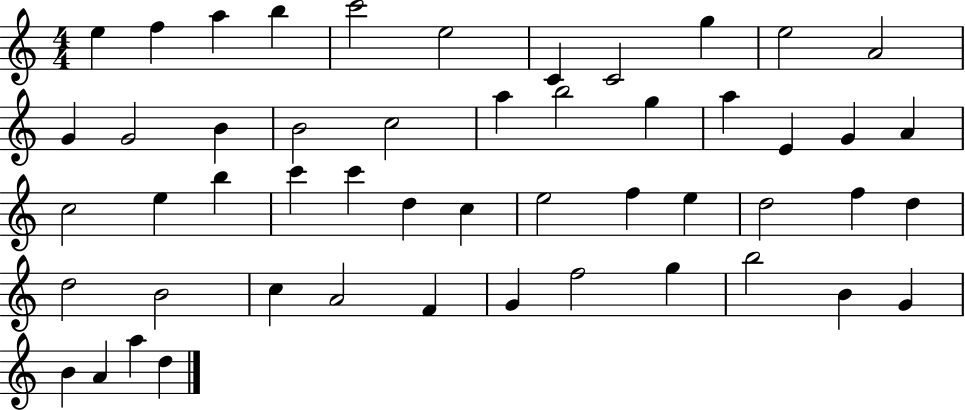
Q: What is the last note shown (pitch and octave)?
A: D5